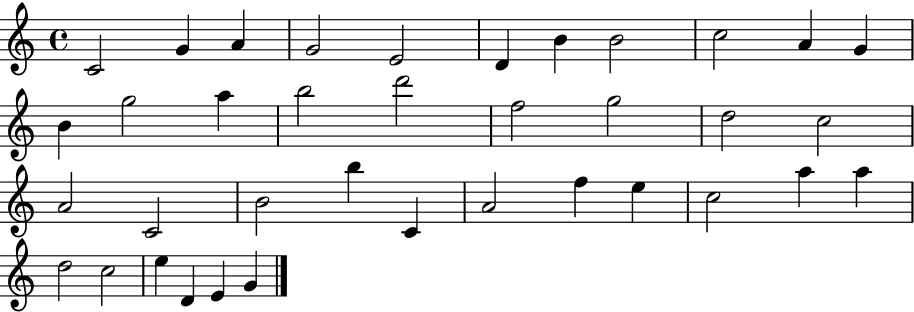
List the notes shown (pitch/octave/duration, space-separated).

C4/h G4/q A4/q G4/h E4/h D4/q B4/q B4/h C5/h A4/q G4/q B4/q G5/h A5/q B5/h D6/h F5/h G5/h D5/h C5/h A4/h C4/h B4/h B5/q C4/q A4/h F5/q E5/q C5/h A5/q A5/q D5/h C5/h E5/q D4/q E4/q G4/q